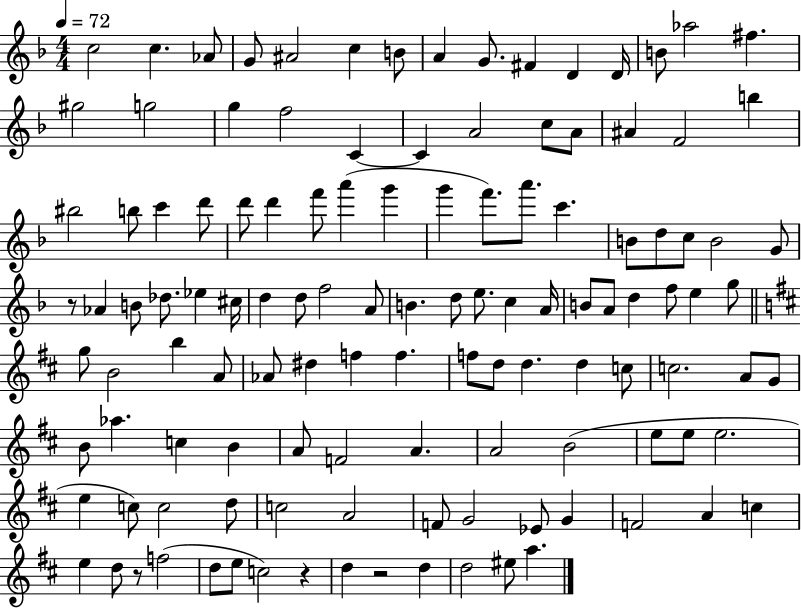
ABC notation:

X:1
T:
M:4/4
L:1/8
Q:1/4=72
K:F
c4 c3 _A | G ^A4 c2 =B | A2 G3/2 ^F2 D2 D/2 | =B _a4 ^f3 |
^g4 =g4 | g2 f4 C2- | C2 A4 c A | ^A2 F4 =b2 |
^b4 =b c'2 d' | d' d'2 f' (a'2 g'2 | g'2 f'3/2) a'3/2 c'3 | =B d c =B4 G |
z _A2 =B _d3/2 _e2 ^c/2 | d2 d f4 A | =B3 d e3/2 c2 A/2 | =B A d2 f e2 g ||
K:Bm
g B4 b2 A | _A ^d2 =f2 =f3 | =f d d3 d2 =c | =c6 A G |
B _a3 =c2 B2 | A =F4 A3 | A4 (B4 | e e e6 |
e2 =c) =c4 d | =c4 A4 | =F G4 _E G2 | =F4 A2 =c2 |
e2 d z (=f4 | d e =c4) z2 | d2 z4 d2 | d4 ^e a3 |]